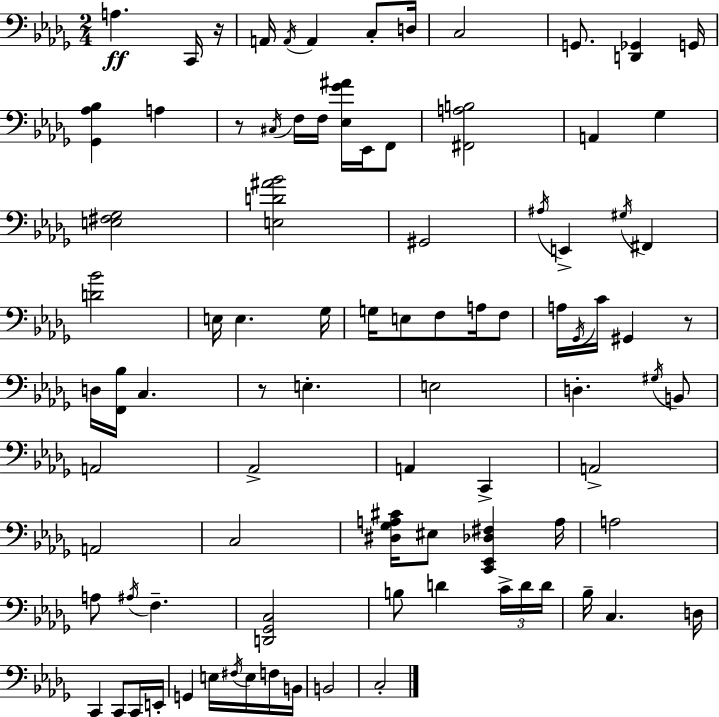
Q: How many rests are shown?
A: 4